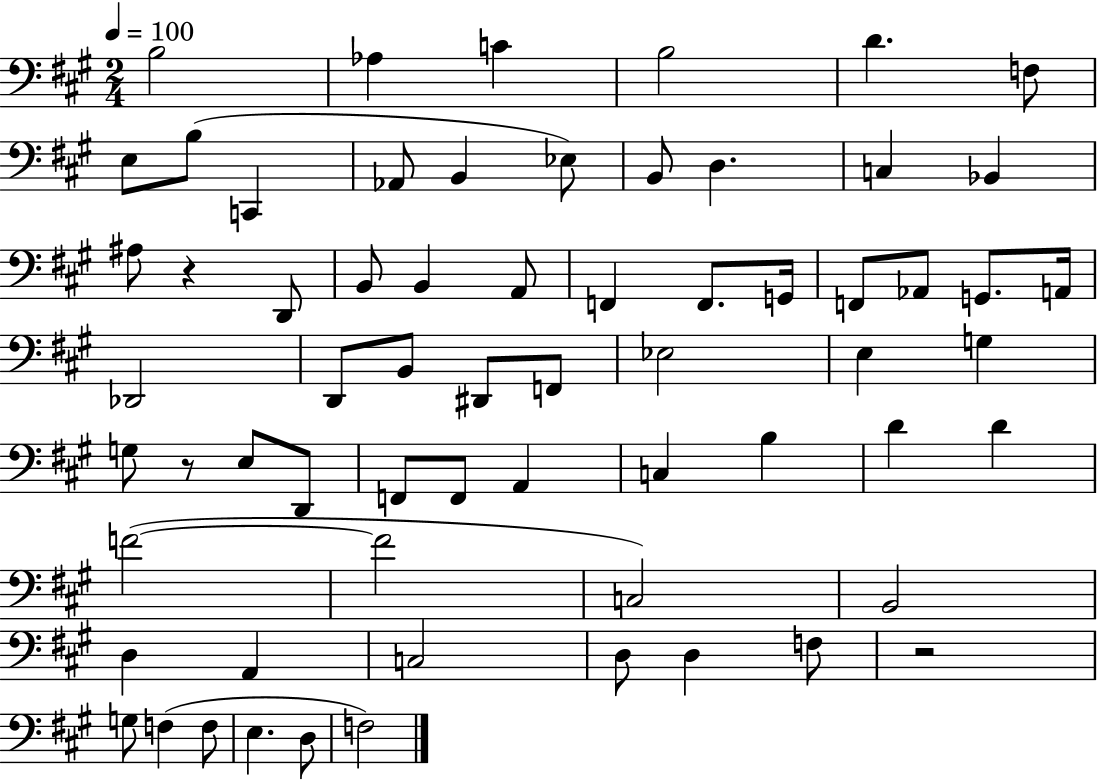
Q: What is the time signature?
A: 2/4